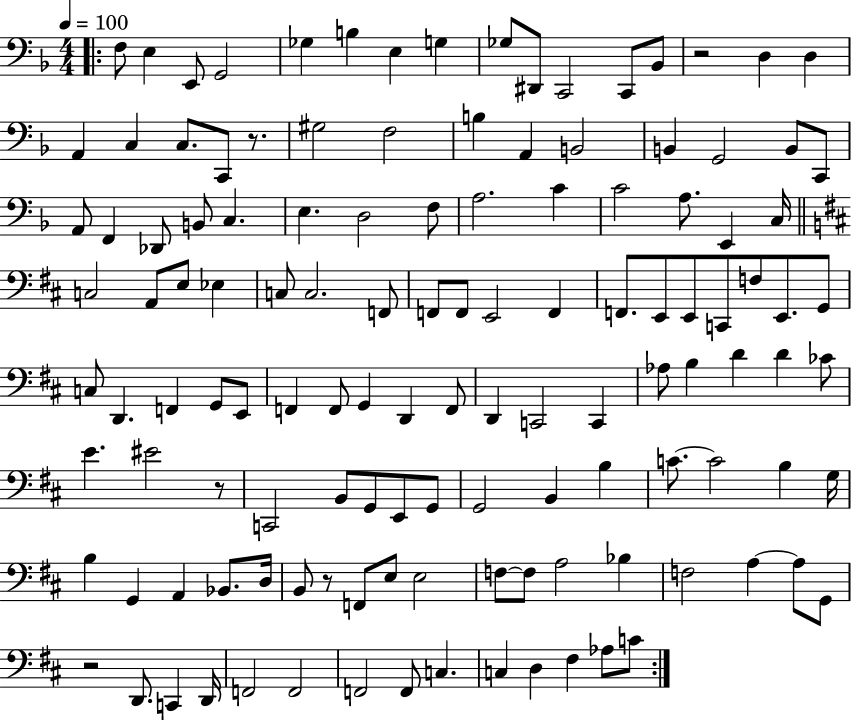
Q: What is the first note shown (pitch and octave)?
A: F3